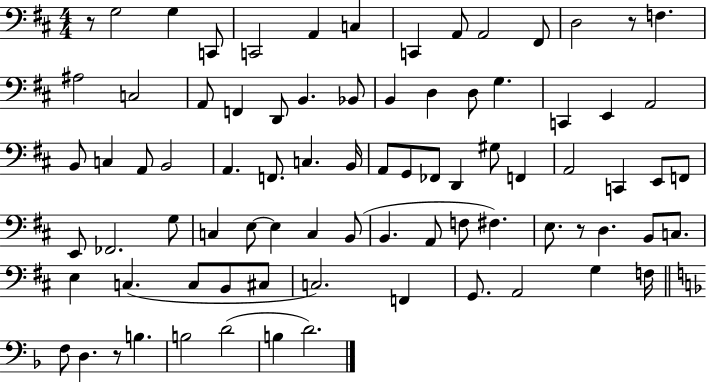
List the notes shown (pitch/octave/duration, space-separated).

R/e G3/h G3/q C2/e C2/h A2/q C3/q C2/q A2/e A2/h F#2/e D3/h R/e F3/q. A#3/h C3/h A2/e F2/q D2/e B2/q. Bb2/e B2/q D3/q D3/e G3/q. C2/q E2/q A2/h B2/e C3/q A2/e B2/h A2/q. F2/e. C3/q. B2/s A2/e G2/e Fb2/e D2/q G#3/e F2/q A2/h C2/q E2/e F2/e E2/e Fb2/h. G3/e C3/q E3/e E3/q C3/q B2/e B2/q. A2/e F3/e F#3/q. E3/e. R/e D3/q. B2/e C3/e. E3/q C3/q. C3/e B2/e C#3/e C3/h. F2/q G2/e. A2/h G3/q F3/s F3/e D3/q. R/e B3/q. B3/h D4/h B3/q D4/h.